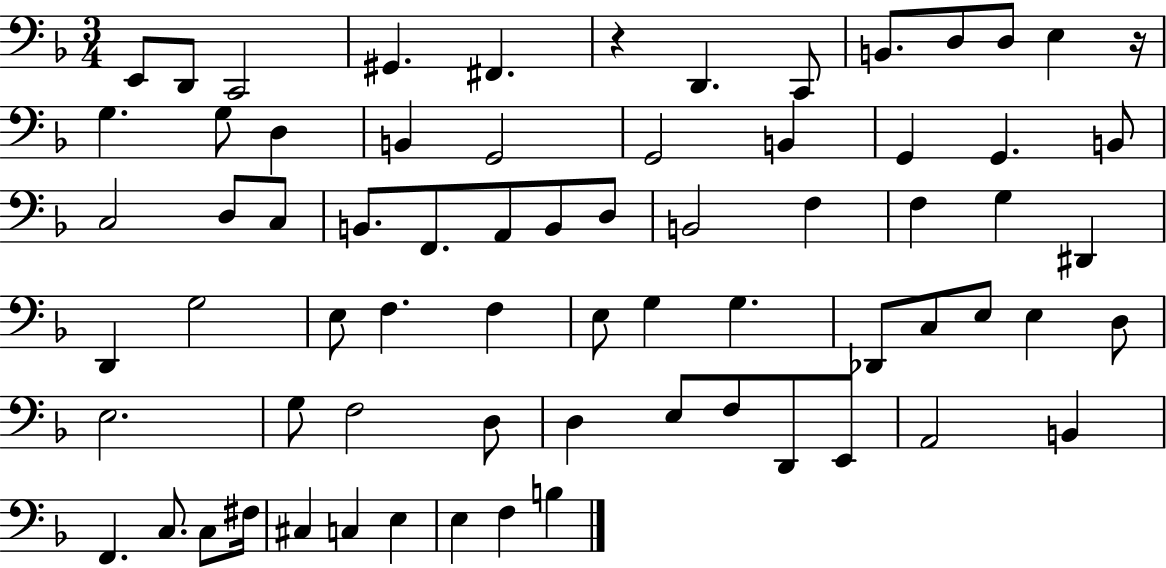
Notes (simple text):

E2/e D2/e C2/h G#2/q. F#2/q. R/q D2/q. C2/e B2/e. D3/e D3/e E3/q R/s G3/q. G3/e D3/q B2/q G2/h G2/h B2/q G2/q G2/q. B2/e C3/h D3/e C3/e B2/e. F2/e. A2/e B2/e D3/e B2/h F3/q F3/q G3/q D#2/q D2/q G3/h E3/e F3/q. F3/q E3/e G3/q G3/q. Db2/e C3/e E3/e E3/q D3/e E3/h. G3/e F3/h D3/e D3/q E3/e F3/e D2/e E2/e A2/h B2/q F2/q. C3/e. C3/e F#3/s C#3/q C3/q E3/q E3/q F3/q B3/q